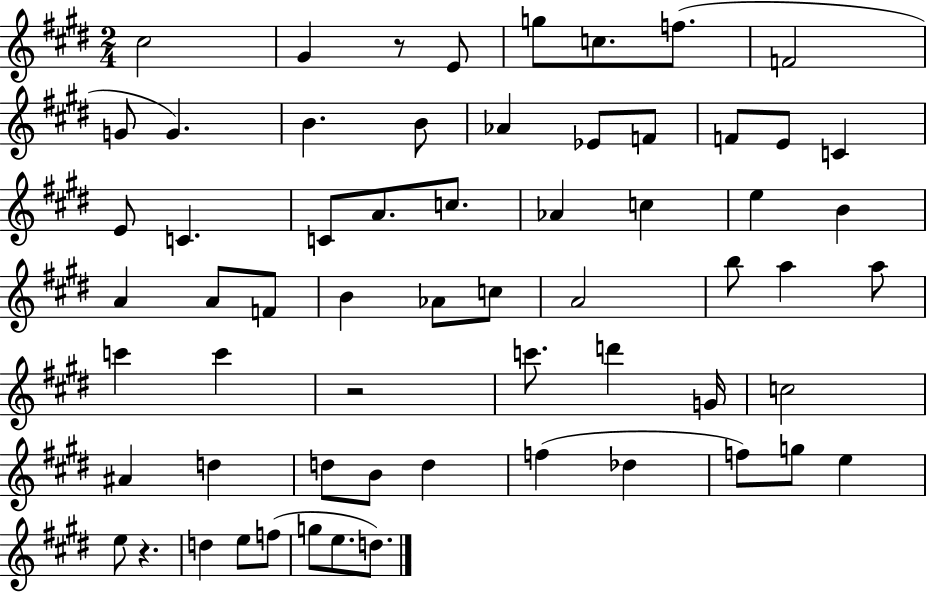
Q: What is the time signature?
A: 2/4